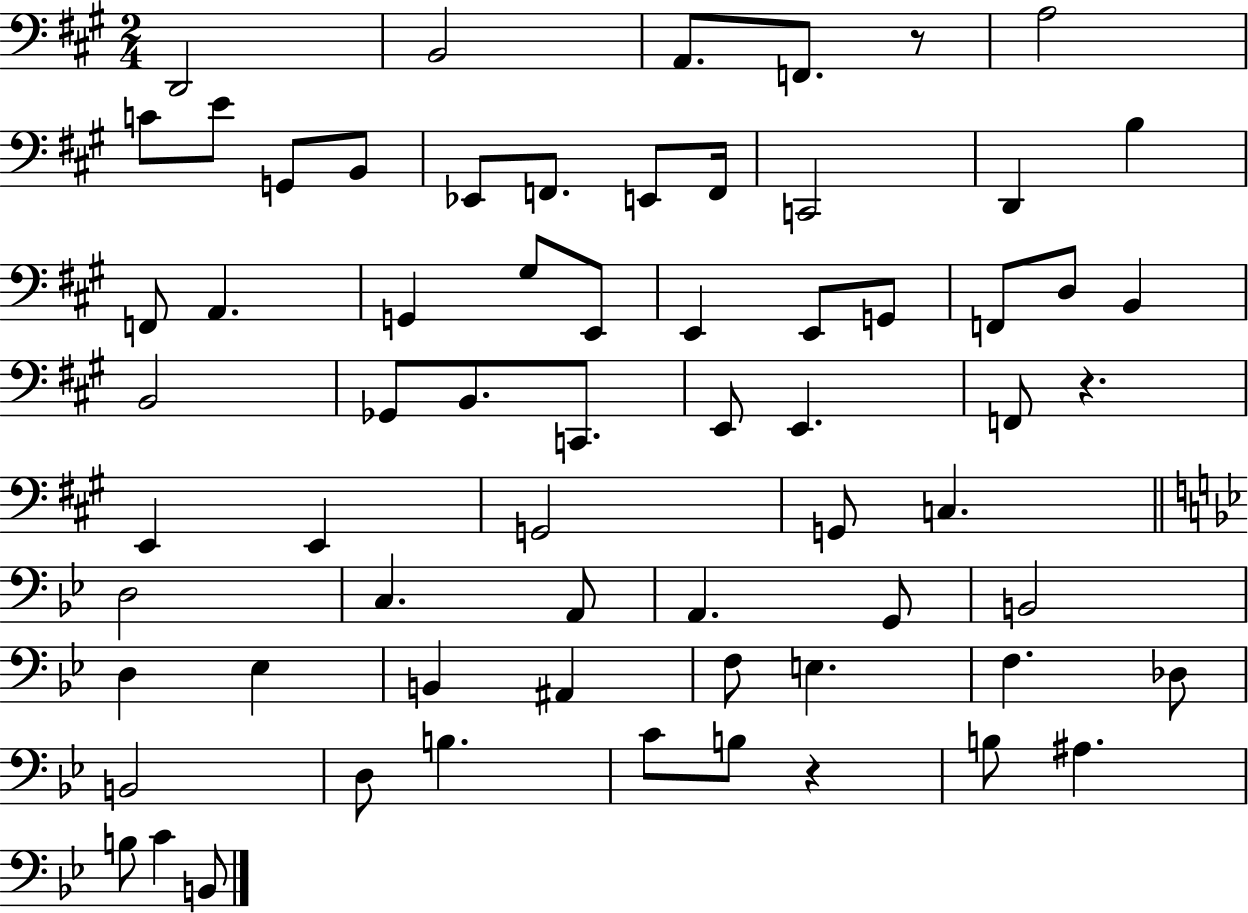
D2/h B2/h A2/e. F2/e. R/e A3/h C4/e E4/e G2/e B2/e Eb2/e F2/e. E2/e F2/s C2/h D2/q B3/q F2/e A2/q. G2/q G#3/e E2/e E2/q E2/e G2/e F2/e D3/e B2/q B2/h Gb2/e B2/e. C2/e. E2/e E2/q. F2/e R/q. E2/q E2/q G2/h G2/e C3/q. D3/h C3/q. A2/e A2/q. G2/e B2/h D3/q Eb3/q B2/q A#2/q F3/e E3/q. F3/q. Db3/e B2/h D3/e B3/q. C4/e B3/e R/q B3/e A#3/q. B3/e C4/q B2/e